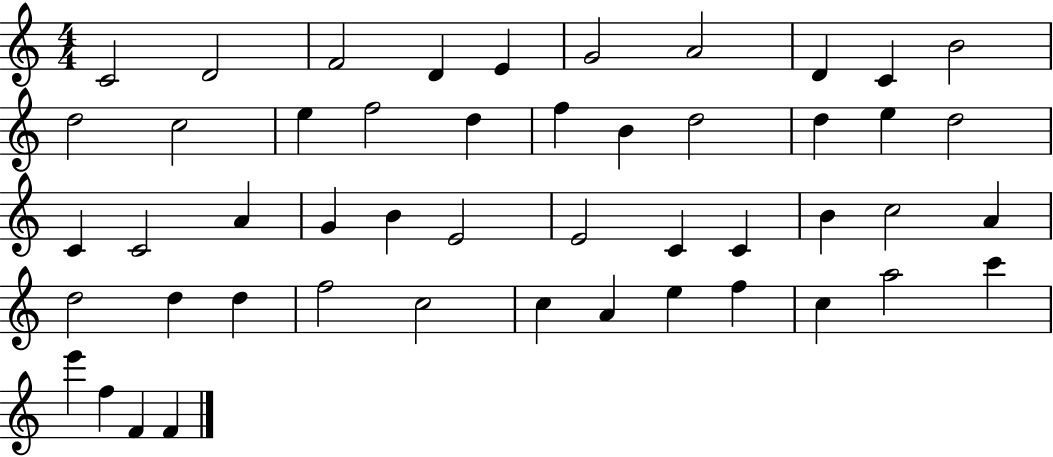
X:1
T:
M:4/4
L:1/8
K:C
C4 D4 | F4 D2 E2 | G4 A4 | D2 C2 B4 |
d4 c4 | e2 f4 d2 | f2 B2 d4 | d2 e2 d4 |
C2 C4 A2 | G2 B2 E4 | E4 C2 C2 | B2 c4 A2 |
d4 d2 d2 | f4 c4 | c2 A2 e2 f2 | c2 a4 c'2 |
e'2 f2 F2 F2 |]